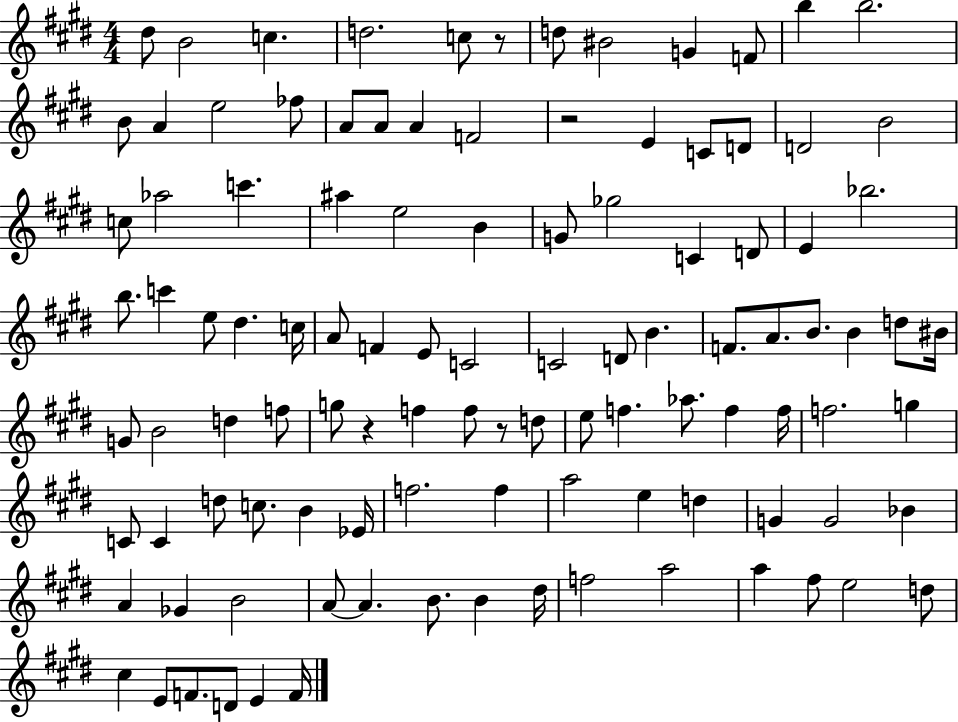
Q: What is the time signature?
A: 4/4